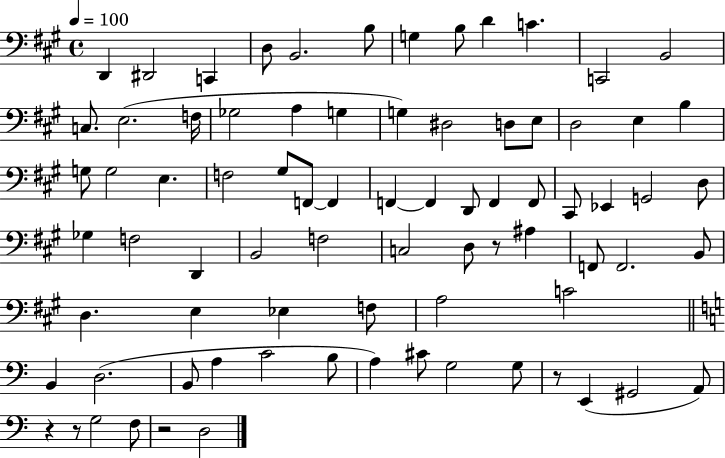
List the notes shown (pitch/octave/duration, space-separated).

D2/q D#2/h C2/q D3/e B2/h. B3/e G3/q B3/e D4/q C4/q. C2/h B2/h C3/e. E3/h. F3/s Gb3/h A3/q G3/q G3/q D#3/h D3/e E3/e D3/h E3/q B3/q G3/e G3/h E3/q. F3/h G#3/e F2/e F2/q F2/q F2/q D2/e F2/q F2/e C#2/e Eb2/q G2/h D3/e Gb3/q F3/h D2/q B2/h F3/h C3/h D3/e R/e A#3/q F2/e F2/h. B2/e D3/q. E3/q Eb3/q F3/e A3/h C4/h B2/q D3/h. B2/e A3/q C4/h B3/e A3/q C#4/e G3/h G3/e R/e E2/q G#2/h A2/e R/q R/e G3/h F3/e R/h D3/h